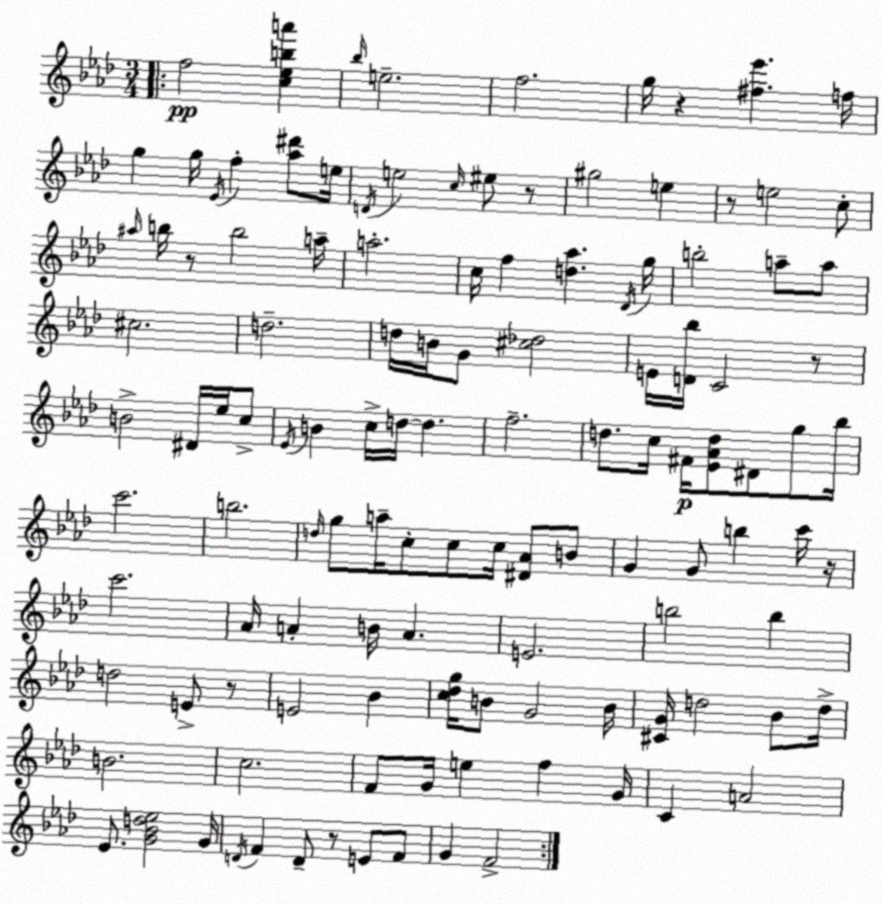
X:1
T:
M:3/4
L:1/8
K:Ab
|: !pp!f4 [ce=b=a']2 | {b/2} !tenuto!=e6 | f6 | g/2 z2 [^fe']3 =f/2 |
g2 g/2 {/E/2} .f2 [a^d'] =e/2 | {/=D/2} =e4 {c/2} ^e z | ^g4 =e2 | z =e4 .c |
{^a/2} =b/2 z =b4 !tenuto!=a/2 | .=a6 | c/2 f2 [=da]3 {/_D/2} g/2 | .=b4 !tenuto!=a =a |
^c6 | !tenuto!=d6 | =d/2 =B/2 G [^c_d]4 | =E/2 [=Db]/2 C4 z |
!accent!=B4 ^D/2 e/2 !accent!c | {/E/2} =B2 !accent!c/2 =d/2- =d3 | !tenuto!f6 | =d3/2 c/2 !p!^F/2 [EA=d] ^D g b/2 |
c'6 | =b6 | {=d/2} g !tenuto!=a/2 .c c c/2 [^D_A] =B | G2 G =b2 c'/2 z/2 |
c'6 | A/2 .=A2 =B/2 =A3 | =E6 | =b4 =b2 |
=d4 !accent!=E z | =E4 B2 | [cdg]/2 =B G4 =B/2 | [^CG]/2 =d4 B !accent!=d/2 |
=B6 | c6 | F G/2 =e2 f2 G/2 | C2 =A4 |
E3/2 [GB=de]4 G/2 | {/=D/2} F2 !tenuto!=D z =E F | G2 !accent!F4 :|